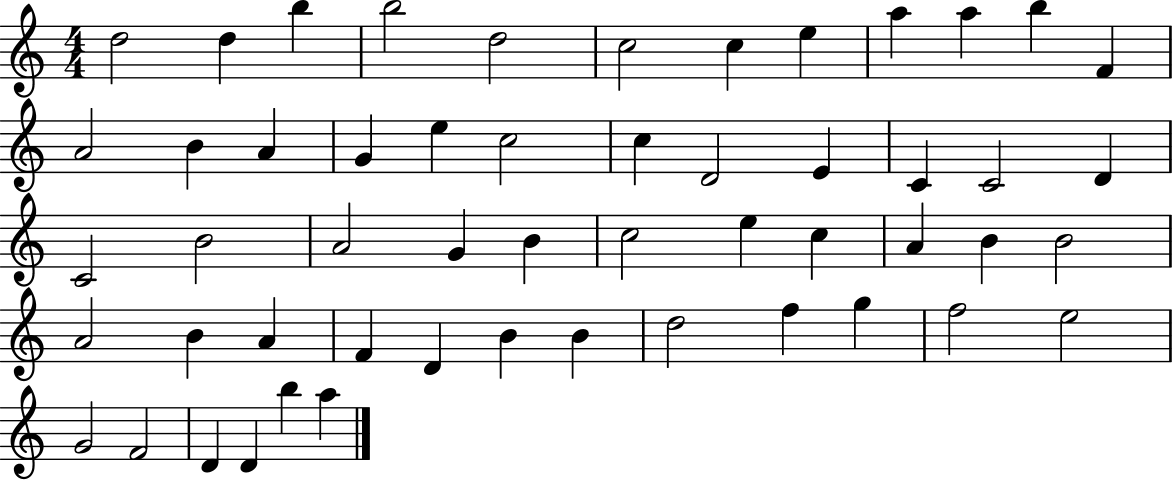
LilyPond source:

{
  \clef treble
  \numericTimeSignature
  \time 4/4
  \key c \major
  d''2 d''4 b''4 | b''2 d''2 | c''2 c''4 e''4 | a''4 a''4 b''4 f'4 | \break a'2 b'4 a'4 | g'4 e''4 c''2 | c''4 d'2 e'4 | c'4 c'2 d'4 | \break c'2 b'2 | a'2 g'4 b'4 | c''2 e''4 c''4 | a'4 b'4 b'2 | \break a'2 b'4 a'4 | f'4 d'4 b'4 b'4 | d''2 f''4 g''4 | f''2 e''2 | \break g'2 f'2 | d'4 d'4 b''4 a''4 | \bar "|."
}